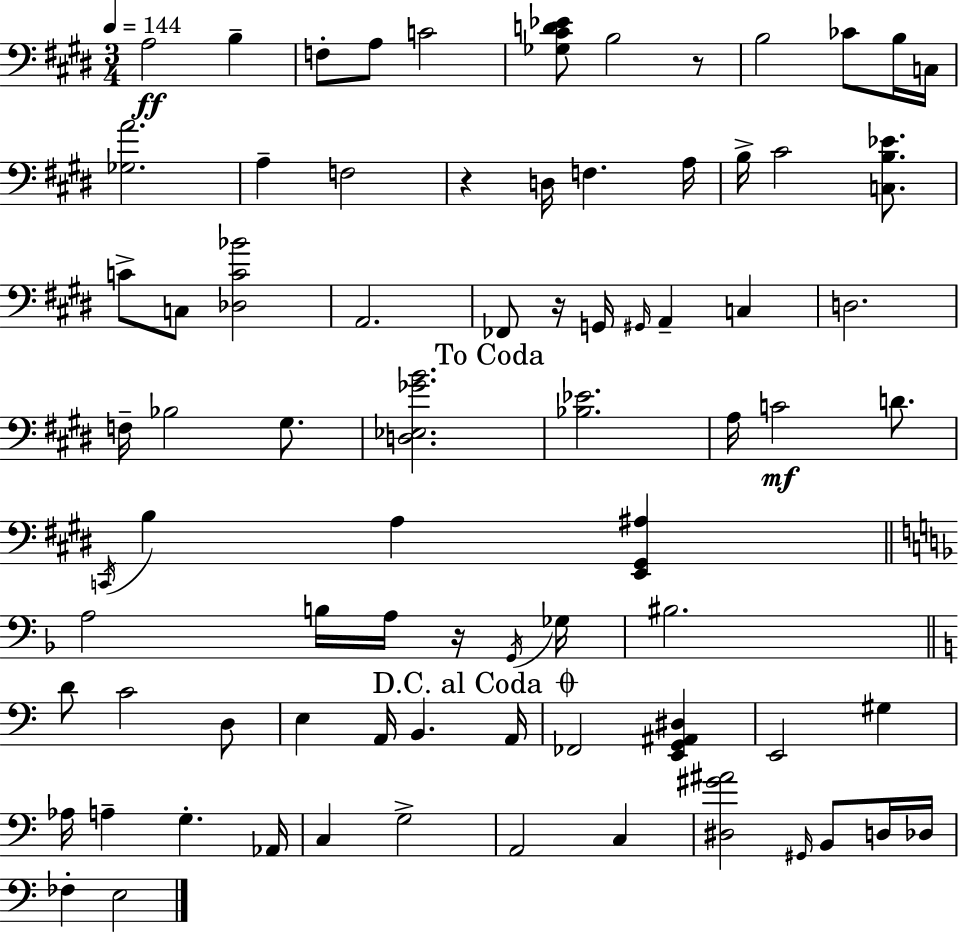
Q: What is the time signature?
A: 3/4